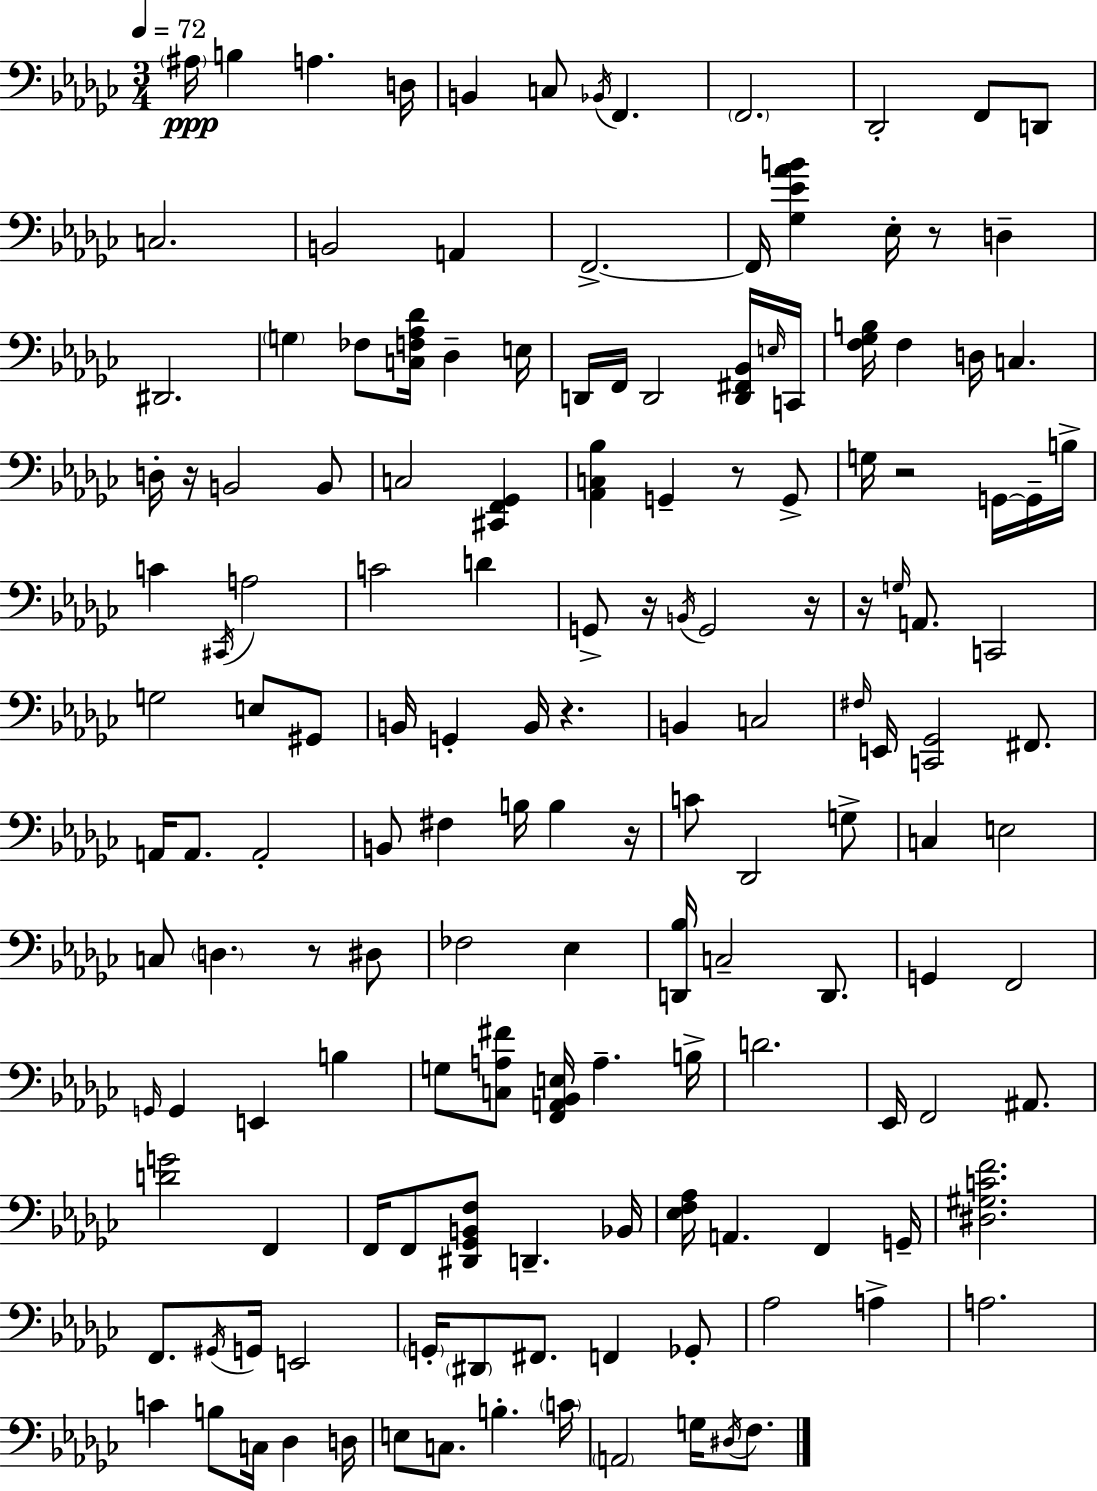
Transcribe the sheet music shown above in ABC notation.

X:1
T:
M:3/4
L:1/8
Q:1/4=72
K:Ebm clef=bass
!ppp!^A,/2 =B,2 =A,3 =D,/2 | =B,,2 =C, {/_B,,/2} F,,3 | F,,6 | .D,,4 F,, =D,, |
=C,6 | =B,,4 =A,,2 | !accent!F,,6- | F,,/2 [G,EA=B]2 .E,/2 z !tenuto!=D,2 |
^D,,6 | =G,2 _F, [=C,=F,A,D]/2 !tenuto!D,2 =E,/2 | =D,,/2 F,,/2 =D,,4 [=D,,^F,,B,,]/2 {=E,/2} =C,,/2 | [F,G,=B,]/2 F,2 =D,/2 =C,3 |
.=D,/2 z/2 =B,,4 =B,, | =C,4 [^C,,F,,G,,]2 | [A,,=C,B,]2 !tenuto!=G,,2 z !accent!=G,, | =G,/2 z4 =G,,/2- !tenuto!=G,,/2 !accent!=B,/2 |
=C2 {/^C,,/2} =A,4 | =C4 =D2 | !accent!=G,, z/2 {/=B,,/2} =G,,4 z/2 | z/2 {=G,/2} =A,,3/2 =C,,4 |
=G,4 =E, ^G,, | =B,,/2 .=G,,2 =B,,/2 z3 | =B,,2 =C,4 | {^F,/2} =E,,/2 [=C,,G,,]4 ^F,,3/2 |
=A,,/2 =A,,3/2 .=A,,4 | =B,, ^F,2 =B,/2 =B,2 z/2 | =C D,,4 !accent!=G, | =C,2 =E,4 |
=C, =D,3 z ^D, | _F,4 E,2 | [=D,,B,]/2 !tenuto!=C,4 =D,,3/2 | =G,,2 F,,4 |
{=G,,/2} =G,,2 =E,,2 =B,2 | =G, [=C,=A,^F] [=F,,=A,,B,,=E,]/2 !tenuto!=A,3 !accent!=B,/2 | =D6 | E,,/2 F,,4 ^A,,3/2 |
[=D=G]4 F,,2 | F,,/2 F,, [^D,,G,,=B,,F,] !tenuto!=D,,3 _B,,/2 | [E,F,A,]/2 =A,,3 F,,2 !tenuto!=G,,/2 | [^D,^G,=CF]6 |
F,,3/2 {/^G,,/2} =G,,/2 =E,,4 | .=G,,/2 ^D,, ^F,,3/2 =F,,2 ._G,, | A,4 !accent!=A,2 | =A,6 |
=C2 =B, =C,/2 D,2 =D,/2 | =E, =C,3/2 .=B,3 =C/2 | =A,,4 =G,/2 {/^D,/2} F,3/2 |]